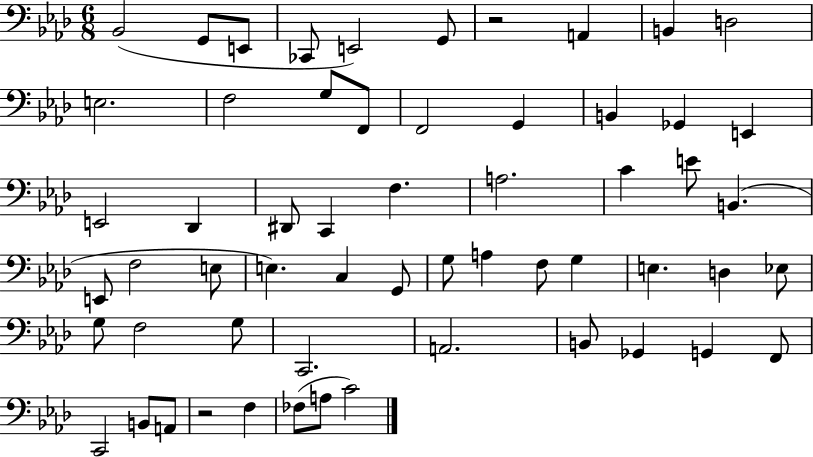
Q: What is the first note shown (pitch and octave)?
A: Bb2